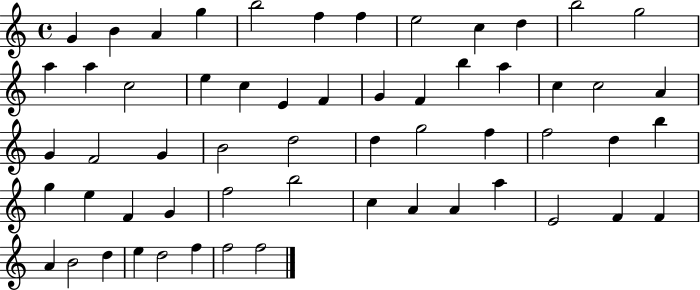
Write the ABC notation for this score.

X:1
T:
M:C
L:1/8
K:C
G2 B2 A2 g2 | b4 f2 f2 | e4 c2 d2 | b4 g4 |
a2 a2 c4 | e2 c2 E2 F2 | G2 F2 b2 a2 | c2 c4 A2 |
G2 F4 G2 | B4 d4 | d2 g4 f2 | f4 d2 b2 |
g2 e2 F2 G2 | f4 b4 | c2 A2 A2 a2 | E4 F2 F2 |
A2 B4 d2 | e2 d4 f2 | f4 f4 |]